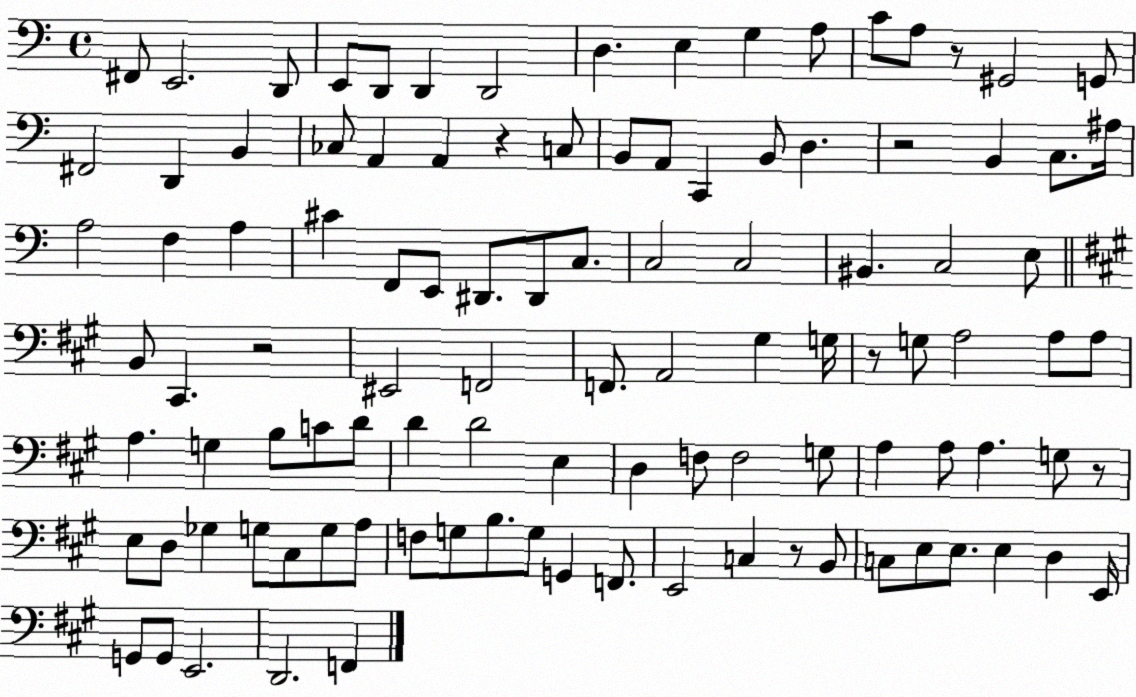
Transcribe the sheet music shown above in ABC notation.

X:1
T:
M:C
L:1/8
K:C clef=bass
^F,, E,,6 D,, | E,, D,, D,,2 D,,4 | D,3 E,2 G,2 A, | C A, z ^G,,4 =G,, |
^F,,4 D,,2 B,,2 | _C, A,,2 A,,2 z2 =C, | B,, A,, C,,2 B,, D,3 | z4 B,,2 C,3/2 ^A,/2 |
A,4 F,2 A,2 | ^C2 F,, E,, ^D,,3/2 ^D,, =C,3/2 | C,4 C,4 | ^B,,3 C,4 E, ||
K:A clef=bass
B,, C,,3 z4 | ^E,,4 =F,,4 | =F,,3/2 A,,4 G,2 =G,/2 | z =G, A,4 A, A, |
A,3 =G,2 B, =C D | D2 D4 E,2 | D,2 =F, =F,4 =G, | A,2 A, A,3 =G, z |
E, D, _G,2 =G, C, =G, A, | =F, =G, B,3/2 =G, =G,,2 =F,,3/2 | E,,4 =C,2 z B,, | =C, E, E,3/2 E,2 D,2 E,,/2 |
=G,, =G,, E,,6 | D,,6 =F,,2 |]